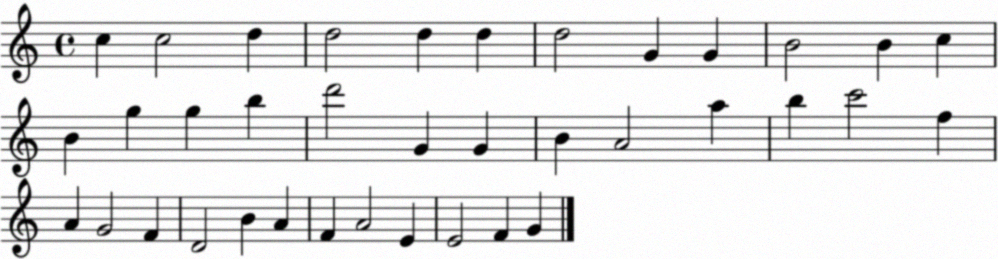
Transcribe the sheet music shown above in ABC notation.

X:1
T:
M:C
L:1/8
K:C
c2 c4 d2 | d4 d2 d2 | d4 G2 G2 | B4 B2 c2 |
B2 g2 g2 b2 | d'4 G2 G2 | B2 A4 a2 | b2 c'4 f2 |
A2 G4 F2 | D4 B2 A2 | F2 A4 E2 | E4 F2 G2 |]